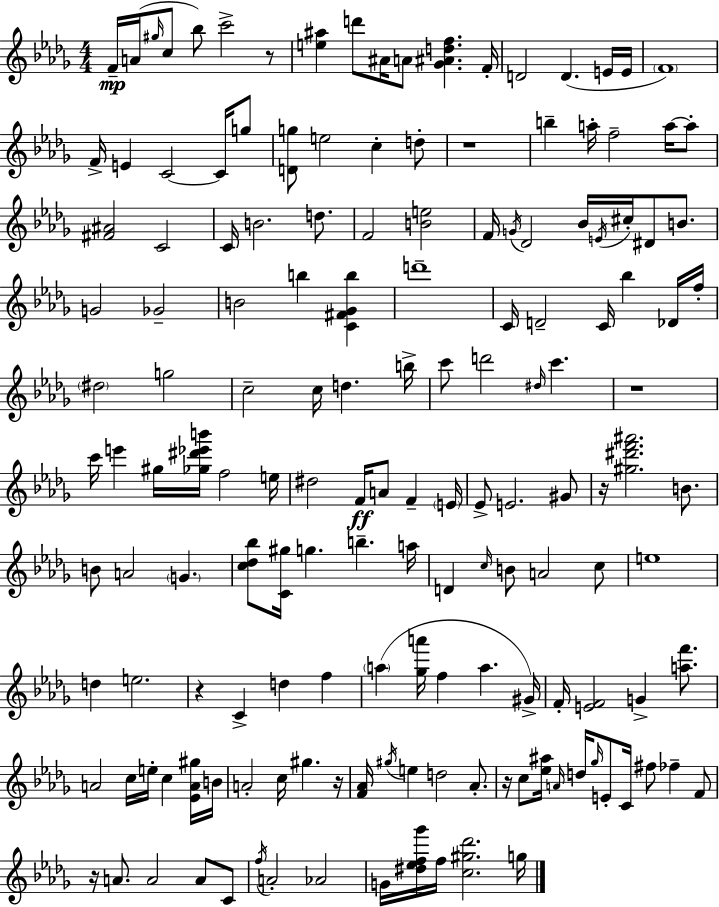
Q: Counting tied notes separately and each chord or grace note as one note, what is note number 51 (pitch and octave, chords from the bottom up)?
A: [C4,F#4,Gb4,B5]